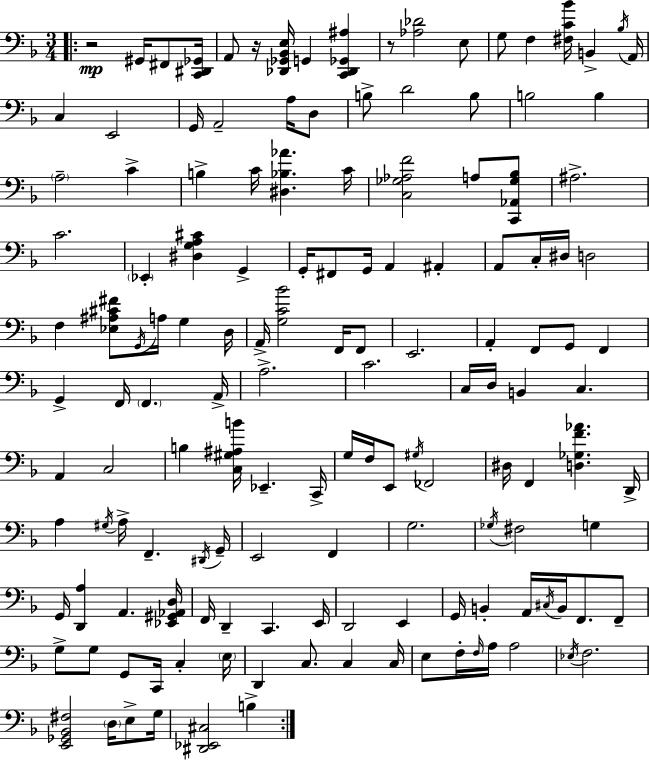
R/h G#2/s F#2/e [C2,D#2,Gb2]/s A2/e R/s [Db2,Gb2,Bb2,E3]/s G2/q [C2,Db2,Gb2,A#3]/q R/e [Ab3,Db4]/h E3/e G3/e F3/q [F#3,C4,Bb4]/s B2/q {Bb3/s} A2/s C3/q E2/h G2/s A2/h A3/s D3/e B3/e D4/h B3/e B3/h B3/q A3/h C4/q B3/q C4/s [D#3,Bb3,Ab4]/q. C4/s [C3,Gb3,Ab3,F4]/h A3/e [C2,Ab2,Gb3,Bb3]/e A#3/h. C4/h. Eb2/q [D#3,G3,A3,C#4]/q G2/q G2/s F#2/e G2/s A2/q A#2/q A2/e C3/s D#3/s D3/h F3/q [Eb3,A#3,C#4,F#4]/e {G2/s} A3/s G3/q D3/s A2/s [G3,C4,Bb4]/h F2/s F2/e E2/h. A2/q F2/e G2/e F2/q G2/q F2/s F2/q. A2/s A3/h. C4/h. C3/s D3/s B2/q C3/q. A2/q C3/h B3/q [C3,G#3,A#3,B4]/s Eb2/q. C2/s G3/s F3/s E2/e {G#3/s} Fb2/h D#3/s F2/q [D3,Gb3,F4,Ab4]/q. D2/s A3/q {G#3/s} A3/s F2/q. {D#2/s} G2/s E2/h F2/q G3/h. {Gb3/s} F#3/h G3/q G2/s [D2,A3]/q A2/q. [Eb2,G#2,Ab2,D3]/s F2/s D2/q C2/q. E2/s D2/h E2/q G2/s B2/q A2/s {C#3/s} B2/s F2/e. F2/e G3/e G3/e G2/e C2/s C3/q E3/s D2/q C3/e. C3/q C3/s E3/e F3/s {F3/s} A3/s A3/h {Eb3/s} F3/h. [E2,Gb2,Bb2,F#3]/h D3/s E3/e G3/s [D#2,Eb2,C#3]/h B3/q